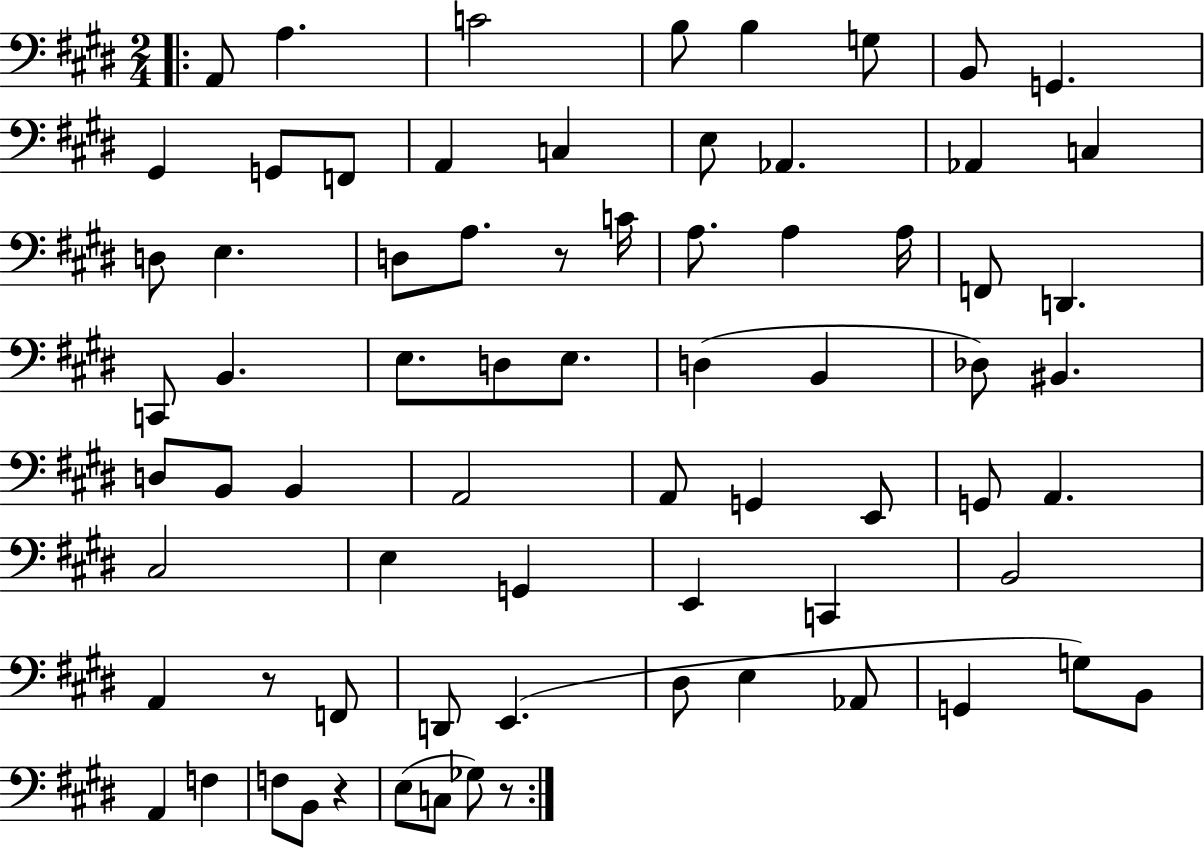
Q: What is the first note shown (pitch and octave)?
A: A2